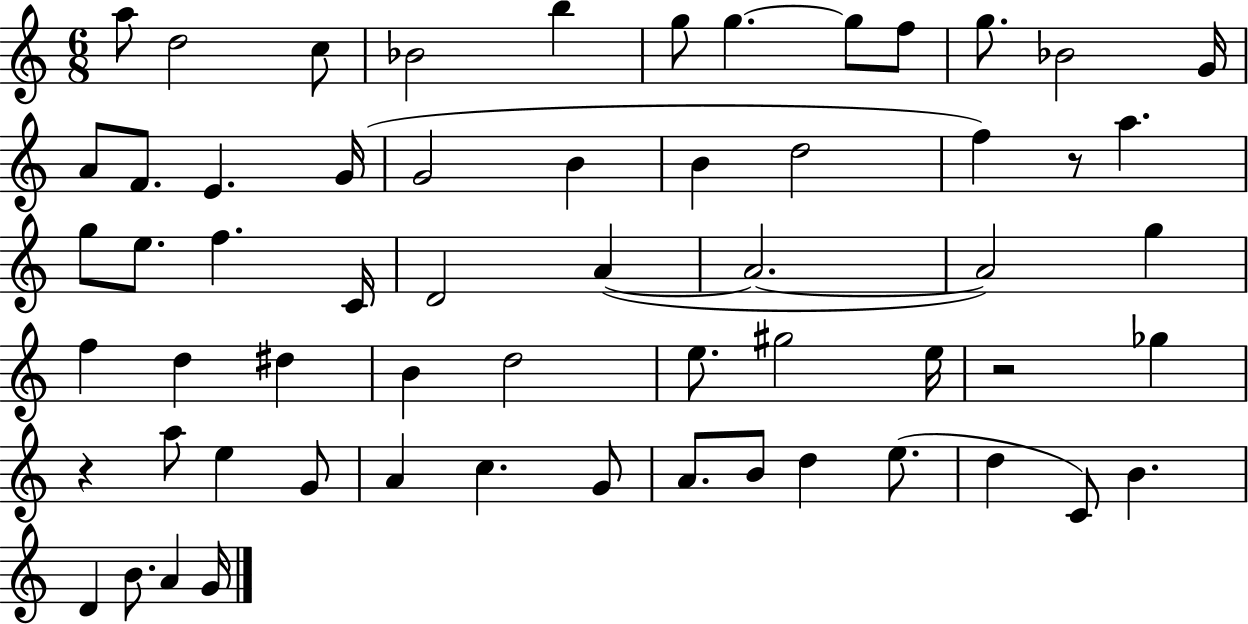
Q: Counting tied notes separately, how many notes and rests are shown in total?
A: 60